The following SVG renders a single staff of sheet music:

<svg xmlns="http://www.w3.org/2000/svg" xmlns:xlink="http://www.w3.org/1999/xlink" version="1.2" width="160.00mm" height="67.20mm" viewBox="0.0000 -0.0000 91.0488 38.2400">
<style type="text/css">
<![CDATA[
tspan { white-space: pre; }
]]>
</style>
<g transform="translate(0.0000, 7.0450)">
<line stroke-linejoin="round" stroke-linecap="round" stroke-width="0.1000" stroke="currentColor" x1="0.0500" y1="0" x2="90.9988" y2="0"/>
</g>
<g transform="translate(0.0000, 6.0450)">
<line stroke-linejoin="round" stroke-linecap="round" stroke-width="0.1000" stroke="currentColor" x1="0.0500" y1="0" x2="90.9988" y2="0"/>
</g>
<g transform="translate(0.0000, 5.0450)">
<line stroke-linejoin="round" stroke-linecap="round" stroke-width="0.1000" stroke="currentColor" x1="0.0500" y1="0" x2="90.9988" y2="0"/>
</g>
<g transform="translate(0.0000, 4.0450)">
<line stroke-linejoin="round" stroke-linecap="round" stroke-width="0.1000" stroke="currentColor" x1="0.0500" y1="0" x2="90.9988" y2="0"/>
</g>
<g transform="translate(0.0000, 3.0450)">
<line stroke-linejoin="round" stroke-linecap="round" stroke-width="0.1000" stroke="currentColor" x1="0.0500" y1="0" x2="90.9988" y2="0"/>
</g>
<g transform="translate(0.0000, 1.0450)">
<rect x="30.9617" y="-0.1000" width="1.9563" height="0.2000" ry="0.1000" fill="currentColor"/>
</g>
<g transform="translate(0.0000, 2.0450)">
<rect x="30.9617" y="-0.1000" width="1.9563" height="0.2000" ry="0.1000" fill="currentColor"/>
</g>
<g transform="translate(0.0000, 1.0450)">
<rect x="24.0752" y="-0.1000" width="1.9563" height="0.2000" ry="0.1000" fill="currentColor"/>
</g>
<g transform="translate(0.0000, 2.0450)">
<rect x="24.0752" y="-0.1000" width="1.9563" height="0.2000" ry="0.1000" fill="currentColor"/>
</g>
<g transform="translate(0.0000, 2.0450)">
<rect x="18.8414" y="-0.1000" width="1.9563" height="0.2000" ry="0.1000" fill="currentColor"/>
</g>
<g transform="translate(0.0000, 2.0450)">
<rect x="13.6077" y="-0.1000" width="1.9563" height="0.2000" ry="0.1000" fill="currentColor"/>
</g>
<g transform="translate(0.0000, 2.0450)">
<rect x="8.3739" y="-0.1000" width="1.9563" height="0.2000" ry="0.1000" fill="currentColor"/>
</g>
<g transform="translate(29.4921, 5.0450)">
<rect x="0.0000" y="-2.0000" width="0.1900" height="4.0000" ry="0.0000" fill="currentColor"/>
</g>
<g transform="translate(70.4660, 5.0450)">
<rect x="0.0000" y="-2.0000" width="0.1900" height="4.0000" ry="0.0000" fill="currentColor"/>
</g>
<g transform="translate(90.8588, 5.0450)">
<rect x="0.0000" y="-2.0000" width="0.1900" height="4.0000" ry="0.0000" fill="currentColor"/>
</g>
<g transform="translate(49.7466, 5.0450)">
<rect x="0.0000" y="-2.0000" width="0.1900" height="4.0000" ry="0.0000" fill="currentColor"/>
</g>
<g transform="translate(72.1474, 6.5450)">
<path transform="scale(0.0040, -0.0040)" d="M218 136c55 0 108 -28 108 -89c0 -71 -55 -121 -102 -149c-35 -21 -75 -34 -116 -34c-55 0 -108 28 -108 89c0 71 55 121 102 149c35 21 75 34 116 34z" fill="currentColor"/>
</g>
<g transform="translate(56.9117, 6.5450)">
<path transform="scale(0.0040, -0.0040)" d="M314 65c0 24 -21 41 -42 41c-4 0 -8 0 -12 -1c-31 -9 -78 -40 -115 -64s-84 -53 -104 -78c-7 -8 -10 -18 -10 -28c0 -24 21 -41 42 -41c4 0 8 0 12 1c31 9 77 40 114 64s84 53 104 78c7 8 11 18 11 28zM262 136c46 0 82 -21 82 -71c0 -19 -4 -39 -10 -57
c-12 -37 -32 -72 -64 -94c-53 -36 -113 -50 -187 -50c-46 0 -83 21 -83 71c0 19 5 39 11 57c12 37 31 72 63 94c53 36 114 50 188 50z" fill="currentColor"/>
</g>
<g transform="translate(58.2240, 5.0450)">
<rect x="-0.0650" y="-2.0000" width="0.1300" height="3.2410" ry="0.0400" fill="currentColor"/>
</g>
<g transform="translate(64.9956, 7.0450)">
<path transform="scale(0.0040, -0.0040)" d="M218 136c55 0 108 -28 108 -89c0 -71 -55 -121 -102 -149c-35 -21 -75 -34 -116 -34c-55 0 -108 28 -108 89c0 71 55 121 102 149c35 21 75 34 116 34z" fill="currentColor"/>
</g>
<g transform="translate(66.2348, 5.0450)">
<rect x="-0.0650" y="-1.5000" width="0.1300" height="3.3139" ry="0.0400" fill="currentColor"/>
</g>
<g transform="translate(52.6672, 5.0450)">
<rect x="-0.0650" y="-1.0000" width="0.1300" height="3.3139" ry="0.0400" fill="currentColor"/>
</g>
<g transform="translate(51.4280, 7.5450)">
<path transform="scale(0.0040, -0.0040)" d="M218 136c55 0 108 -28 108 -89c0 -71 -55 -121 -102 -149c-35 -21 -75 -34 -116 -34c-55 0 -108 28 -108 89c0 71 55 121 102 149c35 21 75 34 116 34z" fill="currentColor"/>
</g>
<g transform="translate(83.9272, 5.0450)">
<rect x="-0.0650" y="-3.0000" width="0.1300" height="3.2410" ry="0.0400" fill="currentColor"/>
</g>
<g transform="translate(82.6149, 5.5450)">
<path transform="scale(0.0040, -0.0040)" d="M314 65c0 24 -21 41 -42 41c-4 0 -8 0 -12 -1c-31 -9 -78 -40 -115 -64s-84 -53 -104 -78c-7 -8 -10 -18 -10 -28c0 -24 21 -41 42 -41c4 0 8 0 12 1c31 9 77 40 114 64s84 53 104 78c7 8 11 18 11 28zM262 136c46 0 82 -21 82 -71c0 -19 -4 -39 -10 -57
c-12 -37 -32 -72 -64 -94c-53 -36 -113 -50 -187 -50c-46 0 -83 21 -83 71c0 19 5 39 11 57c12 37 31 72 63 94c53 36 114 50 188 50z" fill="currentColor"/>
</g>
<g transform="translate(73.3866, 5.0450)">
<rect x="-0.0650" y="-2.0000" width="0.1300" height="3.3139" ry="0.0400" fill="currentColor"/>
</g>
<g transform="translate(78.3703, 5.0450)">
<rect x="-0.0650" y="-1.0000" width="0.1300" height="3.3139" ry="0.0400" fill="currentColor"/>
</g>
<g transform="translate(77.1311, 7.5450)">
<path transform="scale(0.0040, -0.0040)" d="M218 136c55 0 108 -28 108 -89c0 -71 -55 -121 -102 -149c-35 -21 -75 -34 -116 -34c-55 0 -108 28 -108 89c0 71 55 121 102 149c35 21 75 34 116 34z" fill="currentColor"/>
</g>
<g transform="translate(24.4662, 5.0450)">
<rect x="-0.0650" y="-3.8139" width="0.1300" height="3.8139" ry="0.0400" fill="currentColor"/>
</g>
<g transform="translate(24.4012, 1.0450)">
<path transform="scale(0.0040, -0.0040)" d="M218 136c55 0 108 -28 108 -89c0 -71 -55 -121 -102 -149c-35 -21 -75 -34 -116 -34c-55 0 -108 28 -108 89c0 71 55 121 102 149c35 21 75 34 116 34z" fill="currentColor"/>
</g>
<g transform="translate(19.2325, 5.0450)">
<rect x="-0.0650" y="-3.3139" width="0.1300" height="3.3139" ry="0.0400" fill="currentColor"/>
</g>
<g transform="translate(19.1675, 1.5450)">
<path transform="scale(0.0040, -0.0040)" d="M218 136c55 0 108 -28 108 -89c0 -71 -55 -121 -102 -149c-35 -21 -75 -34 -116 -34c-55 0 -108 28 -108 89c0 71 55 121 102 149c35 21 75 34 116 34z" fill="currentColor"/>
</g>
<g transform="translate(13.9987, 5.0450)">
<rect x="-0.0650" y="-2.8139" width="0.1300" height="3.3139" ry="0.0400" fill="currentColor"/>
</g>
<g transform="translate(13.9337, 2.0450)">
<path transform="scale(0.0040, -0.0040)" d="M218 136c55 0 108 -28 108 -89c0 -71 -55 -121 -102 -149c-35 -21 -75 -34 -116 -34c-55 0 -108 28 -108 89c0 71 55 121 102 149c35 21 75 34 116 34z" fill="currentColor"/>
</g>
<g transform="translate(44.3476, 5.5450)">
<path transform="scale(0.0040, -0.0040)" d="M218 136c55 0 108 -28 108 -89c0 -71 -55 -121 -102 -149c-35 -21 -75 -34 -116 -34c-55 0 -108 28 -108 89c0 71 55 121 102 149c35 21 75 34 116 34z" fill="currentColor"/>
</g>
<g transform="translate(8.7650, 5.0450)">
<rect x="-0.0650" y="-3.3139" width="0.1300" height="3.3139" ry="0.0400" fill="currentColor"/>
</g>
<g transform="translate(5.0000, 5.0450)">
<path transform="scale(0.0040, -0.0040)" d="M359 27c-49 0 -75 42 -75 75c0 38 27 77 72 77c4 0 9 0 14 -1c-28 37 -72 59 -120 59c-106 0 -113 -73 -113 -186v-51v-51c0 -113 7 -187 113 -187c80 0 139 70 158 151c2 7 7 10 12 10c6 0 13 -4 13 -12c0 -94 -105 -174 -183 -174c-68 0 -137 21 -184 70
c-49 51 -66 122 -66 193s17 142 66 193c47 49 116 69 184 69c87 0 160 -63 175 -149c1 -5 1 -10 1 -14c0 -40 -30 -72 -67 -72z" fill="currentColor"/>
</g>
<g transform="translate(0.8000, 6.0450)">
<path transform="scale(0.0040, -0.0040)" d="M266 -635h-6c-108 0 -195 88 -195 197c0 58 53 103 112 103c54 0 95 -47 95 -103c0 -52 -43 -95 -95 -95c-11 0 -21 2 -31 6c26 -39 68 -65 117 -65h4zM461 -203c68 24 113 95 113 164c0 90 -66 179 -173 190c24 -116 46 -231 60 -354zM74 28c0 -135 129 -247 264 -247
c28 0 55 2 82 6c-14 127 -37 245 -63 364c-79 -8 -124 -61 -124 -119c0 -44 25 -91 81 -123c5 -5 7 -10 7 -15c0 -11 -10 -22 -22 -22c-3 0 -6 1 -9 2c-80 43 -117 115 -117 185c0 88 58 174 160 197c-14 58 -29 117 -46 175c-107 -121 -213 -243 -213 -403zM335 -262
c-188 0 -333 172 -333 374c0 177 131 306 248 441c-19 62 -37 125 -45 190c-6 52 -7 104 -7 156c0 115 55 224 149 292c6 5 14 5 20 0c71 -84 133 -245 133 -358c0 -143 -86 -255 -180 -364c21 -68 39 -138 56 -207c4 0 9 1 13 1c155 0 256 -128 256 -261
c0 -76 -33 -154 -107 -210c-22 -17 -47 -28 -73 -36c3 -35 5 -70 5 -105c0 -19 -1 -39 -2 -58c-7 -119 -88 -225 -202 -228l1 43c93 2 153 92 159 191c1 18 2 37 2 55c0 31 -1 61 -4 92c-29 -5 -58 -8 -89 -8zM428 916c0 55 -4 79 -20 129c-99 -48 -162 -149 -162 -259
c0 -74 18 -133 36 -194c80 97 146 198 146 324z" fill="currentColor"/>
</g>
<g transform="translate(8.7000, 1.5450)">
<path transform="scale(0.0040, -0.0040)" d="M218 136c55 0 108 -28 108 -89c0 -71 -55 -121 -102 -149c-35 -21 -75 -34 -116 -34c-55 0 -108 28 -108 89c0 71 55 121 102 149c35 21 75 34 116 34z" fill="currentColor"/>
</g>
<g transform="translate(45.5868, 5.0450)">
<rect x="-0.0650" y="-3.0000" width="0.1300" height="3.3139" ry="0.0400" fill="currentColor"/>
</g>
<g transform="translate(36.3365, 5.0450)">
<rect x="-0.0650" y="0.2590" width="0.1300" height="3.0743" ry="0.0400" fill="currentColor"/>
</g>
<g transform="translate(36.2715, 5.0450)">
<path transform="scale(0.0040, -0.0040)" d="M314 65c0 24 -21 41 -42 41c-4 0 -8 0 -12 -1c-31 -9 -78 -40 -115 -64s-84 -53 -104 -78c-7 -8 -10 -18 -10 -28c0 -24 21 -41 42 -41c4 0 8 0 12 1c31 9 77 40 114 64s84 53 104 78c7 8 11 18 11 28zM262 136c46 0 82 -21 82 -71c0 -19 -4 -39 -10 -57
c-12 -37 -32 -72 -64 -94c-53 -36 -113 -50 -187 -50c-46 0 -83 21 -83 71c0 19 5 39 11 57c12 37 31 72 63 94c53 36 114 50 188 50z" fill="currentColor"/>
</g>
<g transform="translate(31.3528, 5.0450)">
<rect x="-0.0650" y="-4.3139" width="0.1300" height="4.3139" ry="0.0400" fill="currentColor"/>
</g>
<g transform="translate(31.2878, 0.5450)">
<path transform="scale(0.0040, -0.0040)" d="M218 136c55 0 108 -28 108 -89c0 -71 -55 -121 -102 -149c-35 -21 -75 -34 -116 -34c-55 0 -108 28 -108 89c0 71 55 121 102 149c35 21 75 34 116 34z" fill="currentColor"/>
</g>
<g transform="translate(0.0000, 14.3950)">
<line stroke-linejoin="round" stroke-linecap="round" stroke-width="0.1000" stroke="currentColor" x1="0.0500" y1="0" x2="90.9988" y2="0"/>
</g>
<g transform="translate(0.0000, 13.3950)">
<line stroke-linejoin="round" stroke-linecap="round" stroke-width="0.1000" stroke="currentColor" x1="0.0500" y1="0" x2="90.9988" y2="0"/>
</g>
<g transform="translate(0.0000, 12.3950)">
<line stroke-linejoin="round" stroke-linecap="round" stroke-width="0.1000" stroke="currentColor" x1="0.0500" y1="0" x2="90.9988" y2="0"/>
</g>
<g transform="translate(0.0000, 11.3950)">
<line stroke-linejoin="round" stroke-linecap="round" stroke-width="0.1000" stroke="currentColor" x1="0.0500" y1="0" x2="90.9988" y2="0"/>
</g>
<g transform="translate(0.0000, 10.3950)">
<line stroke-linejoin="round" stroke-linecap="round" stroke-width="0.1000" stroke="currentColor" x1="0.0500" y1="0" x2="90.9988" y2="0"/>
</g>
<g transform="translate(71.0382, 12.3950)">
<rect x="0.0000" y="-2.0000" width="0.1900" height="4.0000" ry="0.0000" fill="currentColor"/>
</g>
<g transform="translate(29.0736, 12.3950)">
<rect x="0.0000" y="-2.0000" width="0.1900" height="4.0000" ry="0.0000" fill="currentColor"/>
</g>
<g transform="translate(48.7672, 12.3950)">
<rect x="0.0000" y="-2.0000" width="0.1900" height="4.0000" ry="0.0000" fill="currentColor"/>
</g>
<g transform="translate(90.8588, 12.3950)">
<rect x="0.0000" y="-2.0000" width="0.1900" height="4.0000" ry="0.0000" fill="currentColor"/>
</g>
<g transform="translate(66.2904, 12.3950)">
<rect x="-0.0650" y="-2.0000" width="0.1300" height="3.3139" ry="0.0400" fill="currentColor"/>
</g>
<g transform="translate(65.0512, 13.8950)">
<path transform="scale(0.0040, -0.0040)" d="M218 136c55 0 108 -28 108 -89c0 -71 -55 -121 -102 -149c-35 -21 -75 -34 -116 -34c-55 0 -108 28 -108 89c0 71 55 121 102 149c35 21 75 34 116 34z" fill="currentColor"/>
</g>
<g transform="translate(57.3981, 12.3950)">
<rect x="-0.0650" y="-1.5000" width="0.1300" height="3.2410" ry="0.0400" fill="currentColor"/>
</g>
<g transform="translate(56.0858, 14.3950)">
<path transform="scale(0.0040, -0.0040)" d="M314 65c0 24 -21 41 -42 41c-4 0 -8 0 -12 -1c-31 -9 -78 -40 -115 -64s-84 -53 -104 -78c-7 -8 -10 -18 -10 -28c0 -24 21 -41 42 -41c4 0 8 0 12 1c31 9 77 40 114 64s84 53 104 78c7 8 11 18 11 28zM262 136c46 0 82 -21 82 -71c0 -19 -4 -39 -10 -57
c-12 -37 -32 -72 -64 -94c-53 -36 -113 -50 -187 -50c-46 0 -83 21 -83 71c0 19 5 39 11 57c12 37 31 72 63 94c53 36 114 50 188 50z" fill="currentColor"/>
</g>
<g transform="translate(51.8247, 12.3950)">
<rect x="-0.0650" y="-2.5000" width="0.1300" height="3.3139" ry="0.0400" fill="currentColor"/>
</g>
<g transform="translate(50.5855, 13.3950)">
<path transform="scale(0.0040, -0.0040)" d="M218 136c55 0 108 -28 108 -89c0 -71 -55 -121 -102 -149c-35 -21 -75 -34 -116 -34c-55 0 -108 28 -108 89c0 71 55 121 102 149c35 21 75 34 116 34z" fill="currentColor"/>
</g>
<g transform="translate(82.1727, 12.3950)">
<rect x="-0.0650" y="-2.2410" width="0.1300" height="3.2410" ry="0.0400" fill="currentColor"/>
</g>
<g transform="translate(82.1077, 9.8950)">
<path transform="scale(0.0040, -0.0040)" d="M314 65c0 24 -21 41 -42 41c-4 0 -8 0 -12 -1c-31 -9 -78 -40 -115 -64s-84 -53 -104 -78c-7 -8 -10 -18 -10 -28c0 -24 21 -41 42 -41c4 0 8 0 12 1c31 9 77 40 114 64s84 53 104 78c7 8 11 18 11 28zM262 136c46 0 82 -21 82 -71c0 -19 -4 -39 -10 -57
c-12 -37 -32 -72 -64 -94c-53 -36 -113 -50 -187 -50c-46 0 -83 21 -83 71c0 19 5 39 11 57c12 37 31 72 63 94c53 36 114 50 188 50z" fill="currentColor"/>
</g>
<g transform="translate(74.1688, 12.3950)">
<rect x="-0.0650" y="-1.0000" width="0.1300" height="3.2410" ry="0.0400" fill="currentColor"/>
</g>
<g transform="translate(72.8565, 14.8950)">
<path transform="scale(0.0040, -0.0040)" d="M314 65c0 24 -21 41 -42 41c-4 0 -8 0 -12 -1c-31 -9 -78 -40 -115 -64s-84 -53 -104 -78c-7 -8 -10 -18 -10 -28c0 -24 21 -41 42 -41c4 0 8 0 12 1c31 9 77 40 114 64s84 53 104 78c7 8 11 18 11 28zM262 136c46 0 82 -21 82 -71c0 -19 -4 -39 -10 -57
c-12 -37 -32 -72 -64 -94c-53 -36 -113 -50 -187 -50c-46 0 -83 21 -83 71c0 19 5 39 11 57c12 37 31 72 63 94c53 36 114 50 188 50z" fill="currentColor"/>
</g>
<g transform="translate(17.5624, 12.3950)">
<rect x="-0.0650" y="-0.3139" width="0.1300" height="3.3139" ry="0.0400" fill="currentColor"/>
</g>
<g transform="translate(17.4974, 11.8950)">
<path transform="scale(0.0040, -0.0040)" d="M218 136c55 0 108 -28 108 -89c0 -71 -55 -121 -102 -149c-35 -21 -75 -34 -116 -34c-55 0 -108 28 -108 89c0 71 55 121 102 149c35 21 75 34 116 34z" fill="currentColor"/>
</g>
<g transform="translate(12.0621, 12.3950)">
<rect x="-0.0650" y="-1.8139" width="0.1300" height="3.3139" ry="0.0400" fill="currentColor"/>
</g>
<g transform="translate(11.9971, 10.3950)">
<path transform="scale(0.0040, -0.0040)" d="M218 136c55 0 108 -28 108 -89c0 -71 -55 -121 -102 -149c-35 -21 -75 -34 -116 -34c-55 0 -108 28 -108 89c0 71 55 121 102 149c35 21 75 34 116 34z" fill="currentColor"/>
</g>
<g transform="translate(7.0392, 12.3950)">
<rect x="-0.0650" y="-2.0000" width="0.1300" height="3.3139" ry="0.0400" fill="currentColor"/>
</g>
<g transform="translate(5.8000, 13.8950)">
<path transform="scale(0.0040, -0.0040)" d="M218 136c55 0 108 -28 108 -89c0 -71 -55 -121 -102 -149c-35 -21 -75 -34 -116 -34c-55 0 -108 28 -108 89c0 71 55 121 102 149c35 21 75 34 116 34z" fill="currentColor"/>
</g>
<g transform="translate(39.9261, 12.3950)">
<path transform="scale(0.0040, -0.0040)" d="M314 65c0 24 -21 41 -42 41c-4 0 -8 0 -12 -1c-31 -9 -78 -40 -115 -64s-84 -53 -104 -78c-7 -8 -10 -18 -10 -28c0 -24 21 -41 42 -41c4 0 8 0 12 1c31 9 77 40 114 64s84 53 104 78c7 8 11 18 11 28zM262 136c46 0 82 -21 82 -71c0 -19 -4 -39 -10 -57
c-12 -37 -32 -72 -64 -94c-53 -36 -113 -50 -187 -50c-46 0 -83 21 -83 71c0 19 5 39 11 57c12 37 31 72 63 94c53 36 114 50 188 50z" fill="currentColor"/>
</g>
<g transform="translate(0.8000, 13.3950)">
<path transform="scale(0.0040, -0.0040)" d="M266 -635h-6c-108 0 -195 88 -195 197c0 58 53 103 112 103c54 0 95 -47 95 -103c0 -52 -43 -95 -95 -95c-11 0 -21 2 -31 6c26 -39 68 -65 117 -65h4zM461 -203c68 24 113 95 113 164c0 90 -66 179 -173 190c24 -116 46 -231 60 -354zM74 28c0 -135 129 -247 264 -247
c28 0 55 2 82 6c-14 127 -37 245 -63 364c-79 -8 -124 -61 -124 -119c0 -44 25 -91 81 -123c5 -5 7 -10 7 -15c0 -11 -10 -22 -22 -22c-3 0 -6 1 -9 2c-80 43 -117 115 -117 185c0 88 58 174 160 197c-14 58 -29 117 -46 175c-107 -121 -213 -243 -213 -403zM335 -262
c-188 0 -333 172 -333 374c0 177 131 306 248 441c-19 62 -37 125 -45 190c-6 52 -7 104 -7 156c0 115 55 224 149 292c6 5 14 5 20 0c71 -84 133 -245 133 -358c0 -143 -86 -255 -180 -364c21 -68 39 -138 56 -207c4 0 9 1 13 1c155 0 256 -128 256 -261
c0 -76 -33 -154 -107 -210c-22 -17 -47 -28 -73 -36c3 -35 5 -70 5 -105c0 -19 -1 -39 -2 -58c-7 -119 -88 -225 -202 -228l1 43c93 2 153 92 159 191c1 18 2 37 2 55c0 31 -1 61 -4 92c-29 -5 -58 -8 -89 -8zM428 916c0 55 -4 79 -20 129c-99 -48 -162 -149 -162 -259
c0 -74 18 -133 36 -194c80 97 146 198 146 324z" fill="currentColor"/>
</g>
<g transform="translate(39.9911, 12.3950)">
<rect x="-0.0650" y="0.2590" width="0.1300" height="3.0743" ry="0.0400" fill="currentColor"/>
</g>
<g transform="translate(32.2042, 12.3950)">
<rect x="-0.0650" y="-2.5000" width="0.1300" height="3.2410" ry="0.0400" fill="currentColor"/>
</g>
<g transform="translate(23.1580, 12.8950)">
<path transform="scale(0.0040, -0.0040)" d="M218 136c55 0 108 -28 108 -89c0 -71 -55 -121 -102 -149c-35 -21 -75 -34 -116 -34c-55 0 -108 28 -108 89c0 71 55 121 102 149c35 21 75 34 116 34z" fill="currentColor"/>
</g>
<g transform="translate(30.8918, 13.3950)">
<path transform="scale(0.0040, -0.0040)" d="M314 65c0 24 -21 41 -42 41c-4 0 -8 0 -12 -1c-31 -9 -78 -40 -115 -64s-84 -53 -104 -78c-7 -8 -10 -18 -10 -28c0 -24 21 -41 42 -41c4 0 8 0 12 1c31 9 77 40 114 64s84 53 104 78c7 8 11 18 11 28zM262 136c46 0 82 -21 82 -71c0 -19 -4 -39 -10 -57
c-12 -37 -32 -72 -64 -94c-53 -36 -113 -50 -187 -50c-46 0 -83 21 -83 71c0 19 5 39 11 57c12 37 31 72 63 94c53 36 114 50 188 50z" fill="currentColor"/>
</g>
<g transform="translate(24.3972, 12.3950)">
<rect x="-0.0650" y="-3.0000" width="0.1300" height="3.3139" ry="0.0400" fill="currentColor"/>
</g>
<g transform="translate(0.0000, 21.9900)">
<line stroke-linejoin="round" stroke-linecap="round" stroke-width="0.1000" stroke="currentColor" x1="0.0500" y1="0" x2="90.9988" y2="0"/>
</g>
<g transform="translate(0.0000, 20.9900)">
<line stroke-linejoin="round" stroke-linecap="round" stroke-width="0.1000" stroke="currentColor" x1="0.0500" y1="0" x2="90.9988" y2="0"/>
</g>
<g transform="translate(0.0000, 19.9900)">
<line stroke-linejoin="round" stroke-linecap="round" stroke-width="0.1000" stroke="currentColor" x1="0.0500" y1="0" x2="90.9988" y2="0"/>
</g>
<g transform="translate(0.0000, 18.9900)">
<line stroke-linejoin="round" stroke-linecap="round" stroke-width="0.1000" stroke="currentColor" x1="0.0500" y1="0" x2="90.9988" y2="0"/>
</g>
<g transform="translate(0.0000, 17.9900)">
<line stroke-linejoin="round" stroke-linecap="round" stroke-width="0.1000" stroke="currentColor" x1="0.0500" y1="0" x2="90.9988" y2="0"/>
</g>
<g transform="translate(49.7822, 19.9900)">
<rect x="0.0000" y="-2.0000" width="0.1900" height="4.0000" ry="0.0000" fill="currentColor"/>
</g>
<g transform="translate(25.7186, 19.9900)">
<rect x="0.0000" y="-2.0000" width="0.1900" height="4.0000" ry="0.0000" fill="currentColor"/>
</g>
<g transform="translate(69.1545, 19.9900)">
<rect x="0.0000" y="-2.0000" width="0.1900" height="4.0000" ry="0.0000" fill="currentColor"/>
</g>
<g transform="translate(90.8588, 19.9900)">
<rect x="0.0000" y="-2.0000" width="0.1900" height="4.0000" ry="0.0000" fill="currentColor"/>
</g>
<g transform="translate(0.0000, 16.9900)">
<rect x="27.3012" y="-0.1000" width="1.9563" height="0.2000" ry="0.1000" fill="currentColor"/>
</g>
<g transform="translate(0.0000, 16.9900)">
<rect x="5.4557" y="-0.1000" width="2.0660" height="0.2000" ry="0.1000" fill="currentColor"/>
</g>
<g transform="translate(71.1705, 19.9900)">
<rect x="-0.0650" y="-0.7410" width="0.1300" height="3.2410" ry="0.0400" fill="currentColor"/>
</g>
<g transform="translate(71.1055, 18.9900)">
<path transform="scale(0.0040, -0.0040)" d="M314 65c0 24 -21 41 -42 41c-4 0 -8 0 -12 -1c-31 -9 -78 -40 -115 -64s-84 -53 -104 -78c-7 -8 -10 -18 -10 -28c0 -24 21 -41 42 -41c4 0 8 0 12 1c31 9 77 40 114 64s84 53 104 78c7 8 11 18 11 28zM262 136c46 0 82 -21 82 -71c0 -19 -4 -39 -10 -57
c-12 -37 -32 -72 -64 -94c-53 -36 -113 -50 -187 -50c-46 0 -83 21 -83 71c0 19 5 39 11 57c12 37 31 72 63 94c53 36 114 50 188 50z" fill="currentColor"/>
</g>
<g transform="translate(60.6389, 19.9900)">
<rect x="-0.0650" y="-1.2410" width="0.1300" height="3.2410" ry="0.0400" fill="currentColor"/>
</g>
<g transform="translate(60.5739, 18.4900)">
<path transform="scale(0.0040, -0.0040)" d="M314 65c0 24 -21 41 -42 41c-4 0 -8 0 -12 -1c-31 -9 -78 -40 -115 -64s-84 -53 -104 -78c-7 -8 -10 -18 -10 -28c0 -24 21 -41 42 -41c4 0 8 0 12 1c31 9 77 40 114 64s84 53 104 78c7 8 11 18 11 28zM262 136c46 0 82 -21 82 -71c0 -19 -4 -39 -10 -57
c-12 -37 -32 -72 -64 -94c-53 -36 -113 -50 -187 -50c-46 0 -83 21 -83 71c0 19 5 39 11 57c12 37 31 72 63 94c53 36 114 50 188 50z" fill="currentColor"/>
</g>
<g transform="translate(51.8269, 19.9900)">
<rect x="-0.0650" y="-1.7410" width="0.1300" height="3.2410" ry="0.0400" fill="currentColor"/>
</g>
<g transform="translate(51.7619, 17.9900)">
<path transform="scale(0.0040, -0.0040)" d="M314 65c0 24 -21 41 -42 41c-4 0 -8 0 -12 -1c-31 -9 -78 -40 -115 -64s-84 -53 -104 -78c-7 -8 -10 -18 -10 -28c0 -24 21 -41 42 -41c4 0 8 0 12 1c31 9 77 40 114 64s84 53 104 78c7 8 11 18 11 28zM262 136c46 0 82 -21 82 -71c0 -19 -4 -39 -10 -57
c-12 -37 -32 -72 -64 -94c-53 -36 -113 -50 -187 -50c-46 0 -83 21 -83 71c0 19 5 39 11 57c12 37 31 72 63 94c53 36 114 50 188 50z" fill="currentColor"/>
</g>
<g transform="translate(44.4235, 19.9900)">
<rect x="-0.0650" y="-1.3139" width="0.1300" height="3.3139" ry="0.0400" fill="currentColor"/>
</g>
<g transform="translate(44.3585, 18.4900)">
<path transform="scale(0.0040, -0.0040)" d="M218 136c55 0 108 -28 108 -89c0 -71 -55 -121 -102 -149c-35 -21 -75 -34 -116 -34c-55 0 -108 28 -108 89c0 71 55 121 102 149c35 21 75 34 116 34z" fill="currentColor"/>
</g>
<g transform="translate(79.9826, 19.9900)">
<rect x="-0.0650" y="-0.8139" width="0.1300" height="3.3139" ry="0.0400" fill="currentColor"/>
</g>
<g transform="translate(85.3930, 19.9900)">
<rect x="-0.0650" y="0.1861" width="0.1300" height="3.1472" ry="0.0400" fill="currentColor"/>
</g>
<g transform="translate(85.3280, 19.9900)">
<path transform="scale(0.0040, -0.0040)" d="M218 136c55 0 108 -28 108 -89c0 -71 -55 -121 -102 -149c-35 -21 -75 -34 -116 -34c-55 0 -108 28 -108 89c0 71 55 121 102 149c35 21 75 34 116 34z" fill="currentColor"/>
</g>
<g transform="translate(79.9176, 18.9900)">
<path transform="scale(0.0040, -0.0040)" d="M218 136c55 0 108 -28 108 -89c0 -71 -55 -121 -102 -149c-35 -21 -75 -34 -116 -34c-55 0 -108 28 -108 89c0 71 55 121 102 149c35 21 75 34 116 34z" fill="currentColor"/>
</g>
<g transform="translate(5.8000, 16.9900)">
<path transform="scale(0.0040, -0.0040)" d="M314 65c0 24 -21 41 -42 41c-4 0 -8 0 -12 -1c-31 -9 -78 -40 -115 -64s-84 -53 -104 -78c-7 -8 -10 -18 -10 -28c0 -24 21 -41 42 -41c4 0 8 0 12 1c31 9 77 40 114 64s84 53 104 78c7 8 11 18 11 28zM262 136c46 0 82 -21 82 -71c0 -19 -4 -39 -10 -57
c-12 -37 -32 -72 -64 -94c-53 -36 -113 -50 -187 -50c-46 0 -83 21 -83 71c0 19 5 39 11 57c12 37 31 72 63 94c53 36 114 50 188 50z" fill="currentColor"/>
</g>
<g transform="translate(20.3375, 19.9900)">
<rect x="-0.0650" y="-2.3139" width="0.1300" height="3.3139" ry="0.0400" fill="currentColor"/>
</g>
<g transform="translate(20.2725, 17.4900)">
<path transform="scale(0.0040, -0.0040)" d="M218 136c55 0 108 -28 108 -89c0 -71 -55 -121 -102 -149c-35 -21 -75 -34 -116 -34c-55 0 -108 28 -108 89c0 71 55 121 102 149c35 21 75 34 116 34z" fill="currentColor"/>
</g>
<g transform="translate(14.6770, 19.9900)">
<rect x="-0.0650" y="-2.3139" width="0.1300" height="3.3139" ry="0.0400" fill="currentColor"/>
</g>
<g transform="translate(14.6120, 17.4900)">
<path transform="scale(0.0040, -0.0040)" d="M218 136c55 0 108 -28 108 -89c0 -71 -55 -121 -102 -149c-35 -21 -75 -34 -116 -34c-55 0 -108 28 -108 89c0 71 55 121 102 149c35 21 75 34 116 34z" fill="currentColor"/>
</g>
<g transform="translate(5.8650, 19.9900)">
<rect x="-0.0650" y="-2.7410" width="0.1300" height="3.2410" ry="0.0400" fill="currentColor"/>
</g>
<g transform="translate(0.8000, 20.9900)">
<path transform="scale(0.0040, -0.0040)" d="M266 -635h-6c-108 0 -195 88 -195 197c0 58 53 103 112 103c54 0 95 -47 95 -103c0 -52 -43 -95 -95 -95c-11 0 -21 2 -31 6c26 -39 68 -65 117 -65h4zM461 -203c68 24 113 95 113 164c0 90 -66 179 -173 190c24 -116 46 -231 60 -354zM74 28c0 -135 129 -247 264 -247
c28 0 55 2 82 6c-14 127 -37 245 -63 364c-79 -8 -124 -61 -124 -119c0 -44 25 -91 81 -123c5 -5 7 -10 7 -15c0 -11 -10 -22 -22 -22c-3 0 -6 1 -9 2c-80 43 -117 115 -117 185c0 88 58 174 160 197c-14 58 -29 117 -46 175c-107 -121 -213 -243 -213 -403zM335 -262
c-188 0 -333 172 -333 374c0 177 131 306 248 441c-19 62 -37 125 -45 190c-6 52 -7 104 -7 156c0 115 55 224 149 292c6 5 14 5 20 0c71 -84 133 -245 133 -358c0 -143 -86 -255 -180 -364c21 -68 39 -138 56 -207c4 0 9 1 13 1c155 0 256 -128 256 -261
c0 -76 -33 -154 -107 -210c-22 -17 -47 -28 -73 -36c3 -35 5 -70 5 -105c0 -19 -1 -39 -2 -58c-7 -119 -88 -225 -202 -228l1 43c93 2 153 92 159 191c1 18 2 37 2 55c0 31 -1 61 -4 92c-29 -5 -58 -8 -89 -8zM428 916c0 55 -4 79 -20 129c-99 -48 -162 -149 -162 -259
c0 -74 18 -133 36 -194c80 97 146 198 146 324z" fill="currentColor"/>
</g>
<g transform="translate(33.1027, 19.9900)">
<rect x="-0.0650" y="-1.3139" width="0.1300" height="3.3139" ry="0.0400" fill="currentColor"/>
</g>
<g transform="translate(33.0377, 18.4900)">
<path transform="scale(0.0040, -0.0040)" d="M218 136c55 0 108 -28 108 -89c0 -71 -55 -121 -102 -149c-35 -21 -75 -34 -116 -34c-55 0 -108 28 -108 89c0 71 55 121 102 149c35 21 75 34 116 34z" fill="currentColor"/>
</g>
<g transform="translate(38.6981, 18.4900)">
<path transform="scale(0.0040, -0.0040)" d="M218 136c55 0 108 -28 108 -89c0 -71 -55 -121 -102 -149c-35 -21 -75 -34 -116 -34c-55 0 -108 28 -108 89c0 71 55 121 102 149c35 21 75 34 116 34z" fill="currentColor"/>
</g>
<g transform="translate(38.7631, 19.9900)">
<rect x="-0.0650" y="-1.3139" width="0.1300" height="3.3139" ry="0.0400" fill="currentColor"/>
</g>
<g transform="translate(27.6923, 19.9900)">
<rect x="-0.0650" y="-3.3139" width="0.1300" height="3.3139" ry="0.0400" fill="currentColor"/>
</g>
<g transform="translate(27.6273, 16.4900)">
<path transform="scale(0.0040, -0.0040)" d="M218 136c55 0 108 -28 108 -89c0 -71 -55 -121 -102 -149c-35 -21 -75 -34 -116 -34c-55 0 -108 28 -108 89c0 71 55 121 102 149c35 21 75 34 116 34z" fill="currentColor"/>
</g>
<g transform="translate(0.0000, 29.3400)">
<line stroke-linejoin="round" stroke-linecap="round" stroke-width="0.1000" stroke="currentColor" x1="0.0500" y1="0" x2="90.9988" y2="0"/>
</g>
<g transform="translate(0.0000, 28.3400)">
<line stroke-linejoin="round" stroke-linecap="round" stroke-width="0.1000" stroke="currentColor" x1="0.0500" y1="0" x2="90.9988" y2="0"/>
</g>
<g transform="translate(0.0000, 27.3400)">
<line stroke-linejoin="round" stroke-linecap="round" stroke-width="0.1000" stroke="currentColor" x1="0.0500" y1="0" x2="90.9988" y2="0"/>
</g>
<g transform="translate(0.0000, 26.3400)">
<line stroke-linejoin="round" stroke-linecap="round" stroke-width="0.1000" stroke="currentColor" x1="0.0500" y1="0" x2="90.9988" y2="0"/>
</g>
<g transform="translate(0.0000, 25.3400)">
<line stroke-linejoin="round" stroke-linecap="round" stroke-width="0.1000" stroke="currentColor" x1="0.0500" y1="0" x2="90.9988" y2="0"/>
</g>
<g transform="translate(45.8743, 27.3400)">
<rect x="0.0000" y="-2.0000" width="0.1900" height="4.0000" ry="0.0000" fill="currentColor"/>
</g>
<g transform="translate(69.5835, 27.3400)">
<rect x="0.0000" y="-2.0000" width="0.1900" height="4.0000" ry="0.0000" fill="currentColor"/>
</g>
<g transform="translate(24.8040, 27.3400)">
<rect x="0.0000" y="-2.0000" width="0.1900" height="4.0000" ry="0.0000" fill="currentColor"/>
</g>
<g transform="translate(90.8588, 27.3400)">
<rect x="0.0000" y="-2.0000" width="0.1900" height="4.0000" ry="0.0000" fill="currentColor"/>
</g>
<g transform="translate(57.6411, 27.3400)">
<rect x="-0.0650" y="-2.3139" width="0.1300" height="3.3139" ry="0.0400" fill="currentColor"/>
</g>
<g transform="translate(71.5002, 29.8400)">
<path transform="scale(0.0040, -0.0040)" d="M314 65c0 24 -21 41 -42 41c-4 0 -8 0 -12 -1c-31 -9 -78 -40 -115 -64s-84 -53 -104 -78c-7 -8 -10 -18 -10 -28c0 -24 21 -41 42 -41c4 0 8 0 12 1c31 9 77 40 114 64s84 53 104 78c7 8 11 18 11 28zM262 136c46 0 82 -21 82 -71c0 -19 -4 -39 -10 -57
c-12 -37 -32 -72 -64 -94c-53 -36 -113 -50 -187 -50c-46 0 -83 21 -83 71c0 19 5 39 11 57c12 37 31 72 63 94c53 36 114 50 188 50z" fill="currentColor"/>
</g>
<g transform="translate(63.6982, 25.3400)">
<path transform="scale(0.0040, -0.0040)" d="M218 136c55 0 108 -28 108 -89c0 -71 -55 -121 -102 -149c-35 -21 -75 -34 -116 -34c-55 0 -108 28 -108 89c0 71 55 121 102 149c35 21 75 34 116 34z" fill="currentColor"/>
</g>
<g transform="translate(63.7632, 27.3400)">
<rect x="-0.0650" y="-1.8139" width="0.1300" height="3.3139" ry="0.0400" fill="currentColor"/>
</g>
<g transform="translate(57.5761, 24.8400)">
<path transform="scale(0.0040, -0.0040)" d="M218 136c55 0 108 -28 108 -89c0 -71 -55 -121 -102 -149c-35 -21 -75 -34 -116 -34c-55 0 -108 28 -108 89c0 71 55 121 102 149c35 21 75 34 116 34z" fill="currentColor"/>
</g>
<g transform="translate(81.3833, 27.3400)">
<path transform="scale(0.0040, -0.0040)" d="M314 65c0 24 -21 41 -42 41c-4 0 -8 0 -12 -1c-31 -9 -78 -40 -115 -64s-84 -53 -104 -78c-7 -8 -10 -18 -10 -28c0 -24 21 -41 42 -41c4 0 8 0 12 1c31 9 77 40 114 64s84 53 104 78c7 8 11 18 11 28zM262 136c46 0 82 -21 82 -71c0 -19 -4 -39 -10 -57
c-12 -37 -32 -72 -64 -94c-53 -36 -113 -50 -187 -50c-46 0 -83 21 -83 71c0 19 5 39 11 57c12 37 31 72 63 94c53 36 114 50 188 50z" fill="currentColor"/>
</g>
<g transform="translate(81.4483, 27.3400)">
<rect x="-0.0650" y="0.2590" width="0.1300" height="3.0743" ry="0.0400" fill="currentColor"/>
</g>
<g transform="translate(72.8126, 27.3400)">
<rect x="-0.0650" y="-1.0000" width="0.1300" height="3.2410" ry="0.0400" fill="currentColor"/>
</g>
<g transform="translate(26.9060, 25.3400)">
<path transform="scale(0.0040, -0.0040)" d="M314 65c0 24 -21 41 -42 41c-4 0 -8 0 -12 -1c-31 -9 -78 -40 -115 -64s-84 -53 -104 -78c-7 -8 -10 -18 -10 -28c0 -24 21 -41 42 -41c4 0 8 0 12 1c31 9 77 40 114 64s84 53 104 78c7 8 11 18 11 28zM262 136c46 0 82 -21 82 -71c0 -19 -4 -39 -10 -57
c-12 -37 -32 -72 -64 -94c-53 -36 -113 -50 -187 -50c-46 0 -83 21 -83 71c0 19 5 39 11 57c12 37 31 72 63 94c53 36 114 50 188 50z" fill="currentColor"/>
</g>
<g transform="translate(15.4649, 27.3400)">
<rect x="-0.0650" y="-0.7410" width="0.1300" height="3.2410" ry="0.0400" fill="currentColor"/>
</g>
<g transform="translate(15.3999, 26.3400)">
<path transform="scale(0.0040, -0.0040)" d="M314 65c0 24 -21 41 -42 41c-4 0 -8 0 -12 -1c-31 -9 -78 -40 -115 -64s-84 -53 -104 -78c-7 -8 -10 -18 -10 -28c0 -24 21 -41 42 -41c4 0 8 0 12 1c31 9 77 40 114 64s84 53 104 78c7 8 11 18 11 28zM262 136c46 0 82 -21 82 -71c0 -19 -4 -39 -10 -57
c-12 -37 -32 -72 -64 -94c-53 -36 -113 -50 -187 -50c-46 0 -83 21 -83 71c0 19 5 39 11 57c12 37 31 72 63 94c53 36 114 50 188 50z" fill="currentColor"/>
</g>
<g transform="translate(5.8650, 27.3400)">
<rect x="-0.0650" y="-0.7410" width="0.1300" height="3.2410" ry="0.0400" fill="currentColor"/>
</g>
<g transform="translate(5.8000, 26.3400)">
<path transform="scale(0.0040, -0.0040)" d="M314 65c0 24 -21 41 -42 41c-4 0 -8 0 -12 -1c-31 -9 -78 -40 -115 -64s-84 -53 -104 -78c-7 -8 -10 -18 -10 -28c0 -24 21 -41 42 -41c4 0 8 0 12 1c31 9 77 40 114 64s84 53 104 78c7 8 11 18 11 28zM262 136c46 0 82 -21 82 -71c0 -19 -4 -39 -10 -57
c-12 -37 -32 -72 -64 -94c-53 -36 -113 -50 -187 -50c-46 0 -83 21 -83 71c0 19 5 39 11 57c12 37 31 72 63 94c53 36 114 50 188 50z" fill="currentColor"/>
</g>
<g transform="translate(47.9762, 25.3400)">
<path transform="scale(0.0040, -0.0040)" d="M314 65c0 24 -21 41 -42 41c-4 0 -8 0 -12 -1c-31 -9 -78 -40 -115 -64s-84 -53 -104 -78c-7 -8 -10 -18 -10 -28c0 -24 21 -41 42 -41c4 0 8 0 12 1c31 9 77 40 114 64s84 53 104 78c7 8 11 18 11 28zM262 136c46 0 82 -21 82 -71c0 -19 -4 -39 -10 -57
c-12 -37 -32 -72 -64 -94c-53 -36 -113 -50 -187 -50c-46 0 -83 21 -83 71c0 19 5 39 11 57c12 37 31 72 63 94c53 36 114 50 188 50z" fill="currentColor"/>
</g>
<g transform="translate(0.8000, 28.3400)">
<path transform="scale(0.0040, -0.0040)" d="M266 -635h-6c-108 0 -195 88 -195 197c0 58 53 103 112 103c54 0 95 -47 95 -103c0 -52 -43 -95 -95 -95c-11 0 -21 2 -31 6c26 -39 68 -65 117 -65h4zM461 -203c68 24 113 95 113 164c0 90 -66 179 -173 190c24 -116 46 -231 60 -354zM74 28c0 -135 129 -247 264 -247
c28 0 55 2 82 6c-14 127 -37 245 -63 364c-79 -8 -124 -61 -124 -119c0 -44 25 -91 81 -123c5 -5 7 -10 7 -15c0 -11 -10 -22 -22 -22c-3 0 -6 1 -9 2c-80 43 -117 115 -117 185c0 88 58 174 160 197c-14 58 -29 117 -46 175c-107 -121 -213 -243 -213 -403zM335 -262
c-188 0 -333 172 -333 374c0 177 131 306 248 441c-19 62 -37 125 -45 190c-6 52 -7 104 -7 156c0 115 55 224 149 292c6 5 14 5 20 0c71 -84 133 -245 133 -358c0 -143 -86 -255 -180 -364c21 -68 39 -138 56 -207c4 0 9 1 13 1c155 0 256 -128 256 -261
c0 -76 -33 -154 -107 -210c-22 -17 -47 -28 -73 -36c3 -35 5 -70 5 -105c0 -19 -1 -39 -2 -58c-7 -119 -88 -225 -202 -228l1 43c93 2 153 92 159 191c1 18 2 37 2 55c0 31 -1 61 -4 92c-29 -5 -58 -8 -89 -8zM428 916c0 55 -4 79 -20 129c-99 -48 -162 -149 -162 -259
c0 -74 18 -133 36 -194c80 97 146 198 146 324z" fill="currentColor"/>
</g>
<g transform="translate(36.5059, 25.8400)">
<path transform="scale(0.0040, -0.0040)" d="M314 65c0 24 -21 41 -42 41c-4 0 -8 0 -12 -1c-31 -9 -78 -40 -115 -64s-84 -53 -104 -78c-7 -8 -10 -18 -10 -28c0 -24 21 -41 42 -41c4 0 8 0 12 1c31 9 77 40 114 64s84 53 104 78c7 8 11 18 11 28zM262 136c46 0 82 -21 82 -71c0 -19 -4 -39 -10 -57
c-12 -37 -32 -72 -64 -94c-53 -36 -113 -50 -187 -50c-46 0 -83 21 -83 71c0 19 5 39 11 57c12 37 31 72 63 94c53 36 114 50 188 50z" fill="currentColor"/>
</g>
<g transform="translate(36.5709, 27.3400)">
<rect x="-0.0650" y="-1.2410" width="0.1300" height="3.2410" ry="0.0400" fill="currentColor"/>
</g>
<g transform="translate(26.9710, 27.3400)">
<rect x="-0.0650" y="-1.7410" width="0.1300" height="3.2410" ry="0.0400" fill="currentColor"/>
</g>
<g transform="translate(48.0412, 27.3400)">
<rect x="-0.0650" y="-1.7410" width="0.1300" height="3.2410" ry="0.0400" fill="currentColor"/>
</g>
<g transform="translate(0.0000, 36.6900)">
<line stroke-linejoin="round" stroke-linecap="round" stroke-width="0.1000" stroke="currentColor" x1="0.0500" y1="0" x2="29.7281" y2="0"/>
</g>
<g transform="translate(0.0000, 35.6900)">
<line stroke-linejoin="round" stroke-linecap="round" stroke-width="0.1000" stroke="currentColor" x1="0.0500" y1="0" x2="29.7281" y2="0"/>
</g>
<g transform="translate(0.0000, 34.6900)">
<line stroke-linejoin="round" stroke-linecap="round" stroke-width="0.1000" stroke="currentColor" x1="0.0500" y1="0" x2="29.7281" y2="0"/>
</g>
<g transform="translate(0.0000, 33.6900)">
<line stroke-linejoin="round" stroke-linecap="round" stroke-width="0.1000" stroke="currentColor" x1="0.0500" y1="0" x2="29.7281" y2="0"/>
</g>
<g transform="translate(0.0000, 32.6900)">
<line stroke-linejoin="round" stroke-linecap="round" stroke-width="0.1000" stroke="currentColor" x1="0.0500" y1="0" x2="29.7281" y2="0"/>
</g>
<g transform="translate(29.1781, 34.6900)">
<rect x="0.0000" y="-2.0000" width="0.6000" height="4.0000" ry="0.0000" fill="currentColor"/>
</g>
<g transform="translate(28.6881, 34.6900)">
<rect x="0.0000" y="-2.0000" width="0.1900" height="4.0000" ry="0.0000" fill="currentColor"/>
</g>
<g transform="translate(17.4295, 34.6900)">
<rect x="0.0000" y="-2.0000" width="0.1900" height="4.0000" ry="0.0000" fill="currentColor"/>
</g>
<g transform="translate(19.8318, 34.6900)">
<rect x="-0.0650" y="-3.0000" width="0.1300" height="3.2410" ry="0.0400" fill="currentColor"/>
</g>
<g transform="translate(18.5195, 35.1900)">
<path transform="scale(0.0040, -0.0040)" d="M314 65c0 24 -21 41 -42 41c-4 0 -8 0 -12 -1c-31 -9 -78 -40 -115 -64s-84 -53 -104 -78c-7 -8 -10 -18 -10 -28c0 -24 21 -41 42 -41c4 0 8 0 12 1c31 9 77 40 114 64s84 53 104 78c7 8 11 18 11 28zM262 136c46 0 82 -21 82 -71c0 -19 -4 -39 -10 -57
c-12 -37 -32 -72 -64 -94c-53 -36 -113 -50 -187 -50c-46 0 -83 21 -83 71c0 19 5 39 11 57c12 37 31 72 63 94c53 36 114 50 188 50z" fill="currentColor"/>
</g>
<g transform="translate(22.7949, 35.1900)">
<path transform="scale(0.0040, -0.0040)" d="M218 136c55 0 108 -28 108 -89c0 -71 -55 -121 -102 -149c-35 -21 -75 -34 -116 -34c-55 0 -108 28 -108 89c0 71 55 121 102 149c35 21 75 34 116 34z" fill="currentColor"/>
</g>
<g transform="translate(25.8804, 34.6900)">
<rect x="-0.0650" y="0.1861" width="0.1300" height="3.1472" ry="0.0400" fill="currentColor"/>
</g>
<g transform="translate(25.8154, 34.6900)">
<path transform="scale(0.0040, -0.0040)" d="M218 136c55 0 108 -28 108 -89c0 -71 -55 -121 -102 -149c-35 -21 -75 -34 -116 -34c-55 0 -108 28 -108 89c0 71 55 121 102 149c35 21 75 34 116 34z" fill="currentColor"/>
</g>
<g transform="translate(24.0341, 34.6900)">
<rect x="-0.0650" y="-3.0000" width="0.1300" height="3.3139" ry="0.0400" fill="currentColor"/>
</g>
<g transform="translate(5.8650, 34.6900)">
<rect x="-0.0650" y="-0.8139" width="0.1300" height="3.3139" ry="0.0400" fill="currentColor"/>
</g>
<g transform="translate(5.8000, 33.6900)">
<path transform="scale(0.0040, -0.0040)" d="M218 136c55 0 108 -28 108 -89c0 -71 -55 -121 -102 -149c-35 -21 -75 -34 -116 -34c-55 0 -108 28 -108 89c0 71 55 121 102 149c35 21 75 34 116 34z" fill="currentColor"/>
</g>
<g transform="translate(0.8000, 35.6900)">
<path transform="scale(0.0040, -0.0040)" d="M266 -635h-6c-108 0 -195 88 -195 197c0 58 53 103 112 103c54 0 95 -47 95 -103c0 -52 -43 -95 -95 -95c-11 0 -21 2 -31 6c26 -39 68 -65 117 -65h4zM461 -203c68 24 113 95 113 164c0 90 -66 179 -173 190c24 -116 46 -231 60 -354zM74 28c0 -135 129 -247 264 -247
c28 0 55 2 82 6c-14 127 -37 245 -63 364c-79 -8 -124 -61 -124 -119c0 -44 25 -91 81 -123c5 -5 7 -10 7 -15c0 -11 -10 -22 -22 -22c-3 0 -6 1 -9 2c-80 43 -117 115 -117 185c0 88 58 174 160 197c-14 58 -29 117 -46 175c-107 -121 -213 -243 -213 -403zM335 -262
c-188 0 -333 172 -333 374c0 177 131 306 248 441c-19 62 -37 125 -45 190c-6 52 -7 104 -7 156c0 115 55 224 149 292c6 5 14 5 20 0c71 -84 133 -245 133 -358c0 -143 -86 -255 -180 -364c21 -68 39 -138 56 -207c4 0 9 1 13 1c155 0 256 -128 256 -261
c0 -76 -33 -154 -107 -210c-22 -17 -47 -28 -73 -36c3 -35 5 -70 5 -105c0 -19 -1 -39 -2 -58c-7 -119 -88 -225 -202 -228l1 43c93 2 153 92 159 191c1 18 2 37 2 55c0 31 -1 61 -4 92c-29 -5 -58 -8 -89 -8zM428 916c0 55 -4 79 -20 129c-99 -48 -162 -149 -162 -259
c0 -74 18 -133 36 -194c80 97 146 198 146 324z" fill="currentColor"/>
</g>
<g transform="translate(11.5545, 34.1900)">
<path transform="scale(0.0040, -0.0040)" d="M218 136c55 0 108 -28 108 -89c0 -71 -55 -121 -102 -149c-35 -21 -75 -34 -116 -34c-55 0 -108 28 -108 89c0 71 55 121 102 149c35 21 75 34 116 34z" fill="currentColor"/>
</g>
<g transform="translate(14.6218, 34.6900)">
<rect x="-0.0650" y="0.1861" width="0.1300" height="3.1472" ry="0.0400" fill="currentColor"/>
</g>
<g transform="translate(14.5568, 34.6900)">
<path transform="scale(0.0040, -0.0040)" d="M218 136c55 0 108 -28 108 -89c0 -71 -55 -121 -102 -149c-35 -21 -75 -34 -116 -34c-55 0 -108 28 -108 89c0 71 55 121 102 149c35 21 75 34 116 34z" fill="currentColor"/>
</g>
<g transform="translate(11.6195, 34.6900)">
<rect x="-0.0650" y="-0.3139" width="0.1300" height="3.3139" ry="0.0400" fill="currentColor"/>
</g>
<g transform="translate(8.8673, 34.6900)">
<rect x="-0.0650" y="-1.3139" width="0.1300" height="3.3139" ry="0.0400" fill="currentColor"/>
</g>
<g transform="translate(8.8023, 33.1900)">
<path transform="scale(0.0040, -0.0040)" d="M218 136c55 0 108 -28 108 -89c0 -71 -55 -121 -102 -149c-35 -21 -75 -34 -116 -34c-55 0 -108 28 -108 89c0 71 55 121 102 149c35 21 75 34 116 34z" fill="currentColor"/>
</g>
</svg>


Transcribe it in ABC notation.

X:1
T:
M:C
L:1/8
K:C
b2 a2 b2 c'2 | d'2 B4 A2 | D2 F4 E2 | F2 D2 A4 |
F2 f2 c2 A2 | G4 B4 | G2 E4 F2 | D4 g4 |
a4 g2 g2 | b2 e2 e2 e2 | f4 e4 | d4 d2 B2 |
d4 d4 | f4 e4 | f4 g2 f2 | D4 B4 |
d2 e2 c2 B2 | A4 A2 B2 |]